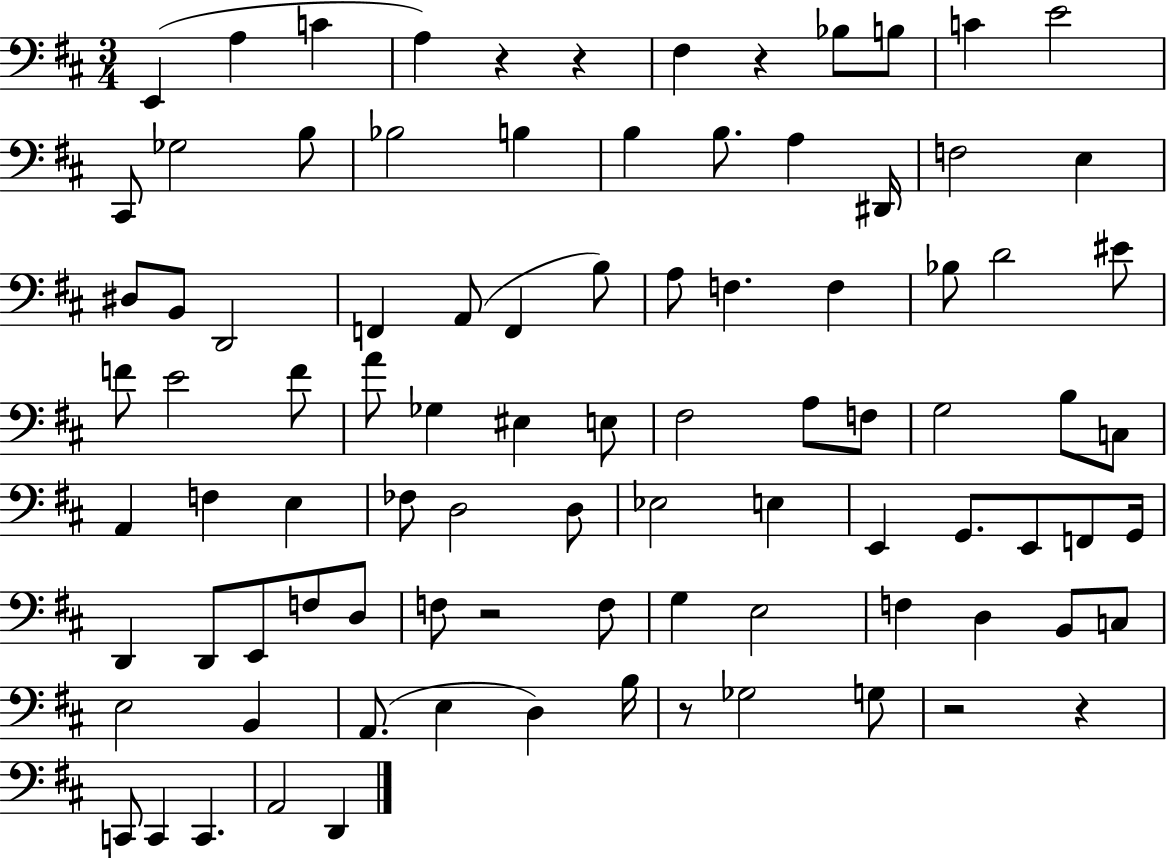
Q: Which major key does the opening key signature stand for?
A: D major